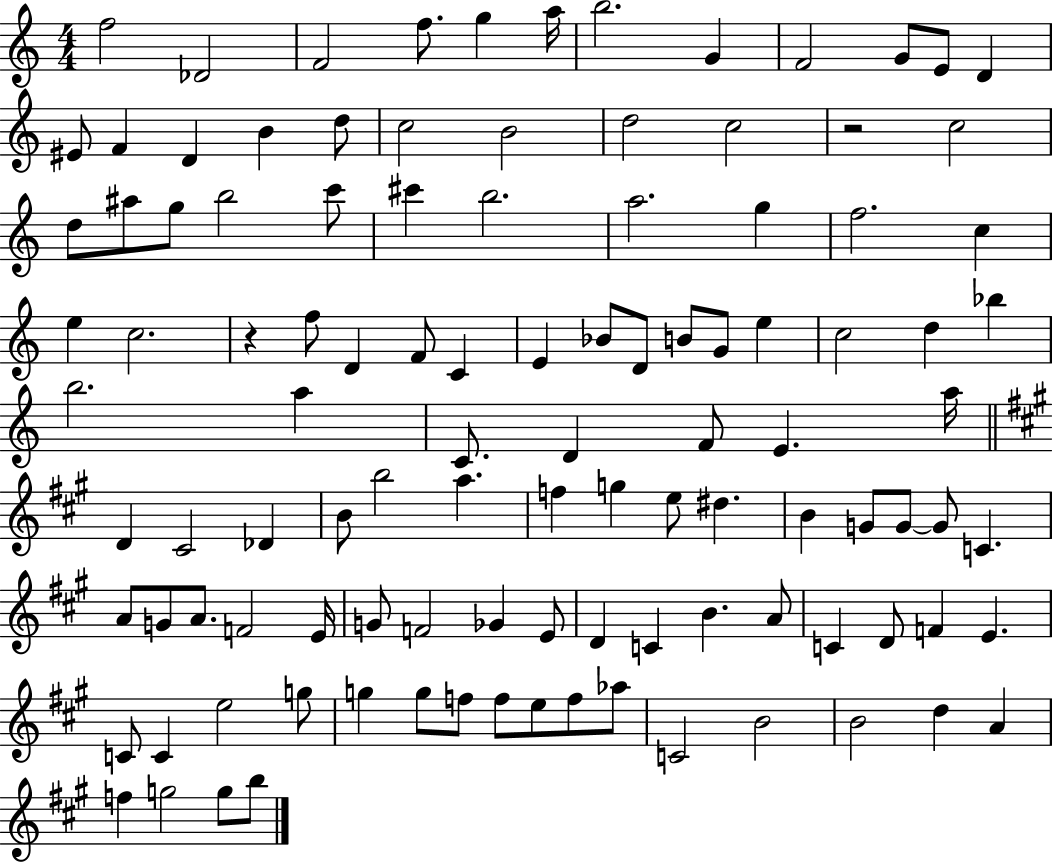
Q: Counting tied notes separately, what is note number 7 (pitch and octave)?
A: B5